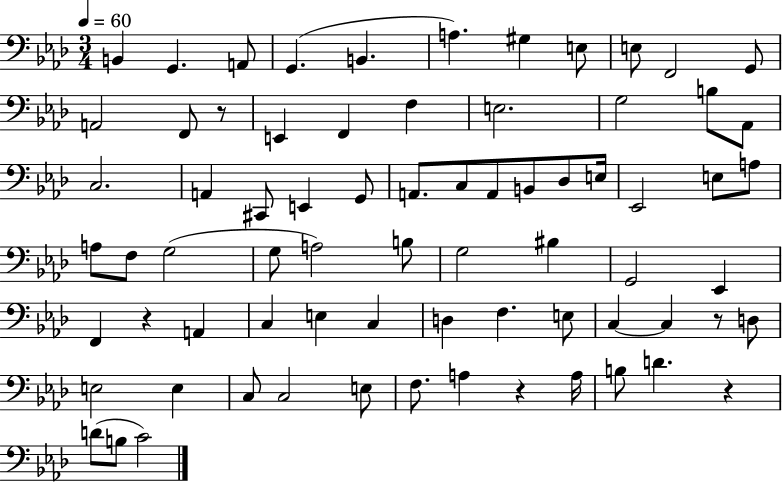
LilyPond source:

{
  \clef bass
  \numericTimeSignature
  \time 3/4
  \key aes \major
  \tempo 4 = 60
  b,4 g,4. a,8 | g,4.( b,4. | a4.) gis4 e8 | e8 f,2 g,8 | \break a,2 f,8 r8 | e,4 f,4 f4 | e2. | g2 b8 aes,8 | \break c2. | a,4 cis,8 e,4 g,8 | a,8. c8 a,8 b,8 des8 e16 | ees,2 e8 a8 | \break a8 f8 g2( | g8 a2) b8 | g2 bis4 | g,2 ees,4 | \break f,4 r4 a,4 | c4 e4 c4 | d4 f4. e8 | c4~ c4 r8 d8 | \break e2 e4 | c8 c2 e8 | f8. a4 r4 a16 | b8 d'4. r4 | \break d'8( b8 c'2) | \bar "|."
}